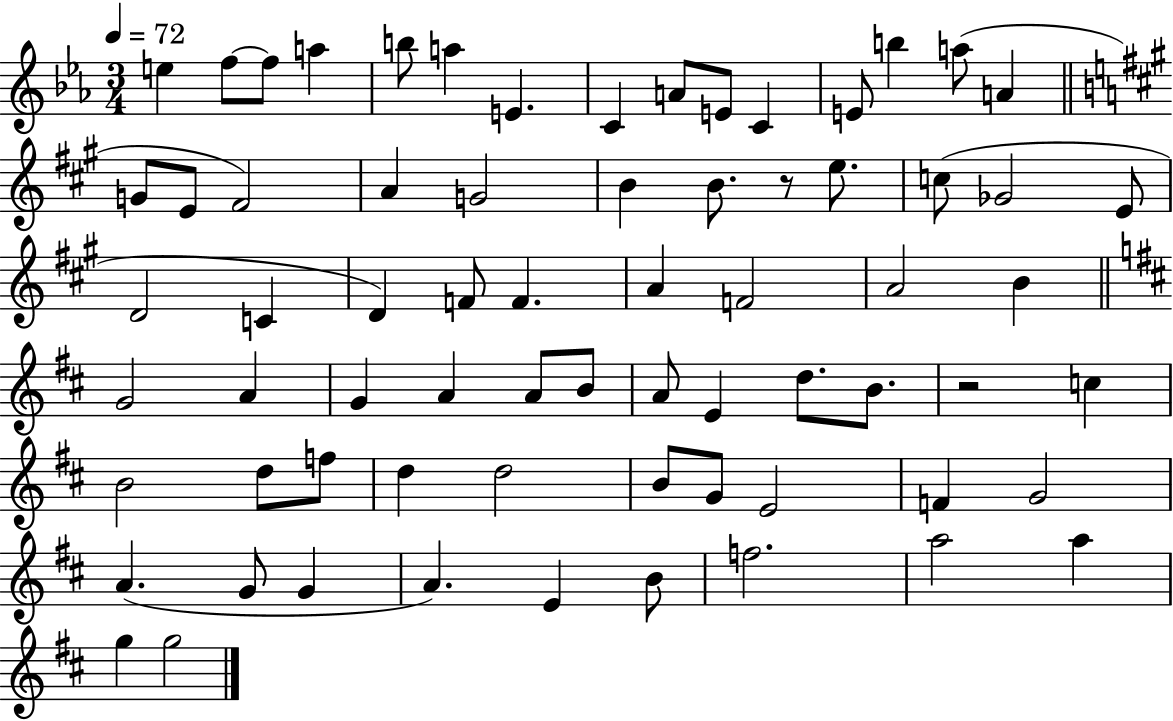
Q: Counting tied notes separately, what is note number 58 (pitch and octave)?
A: G4